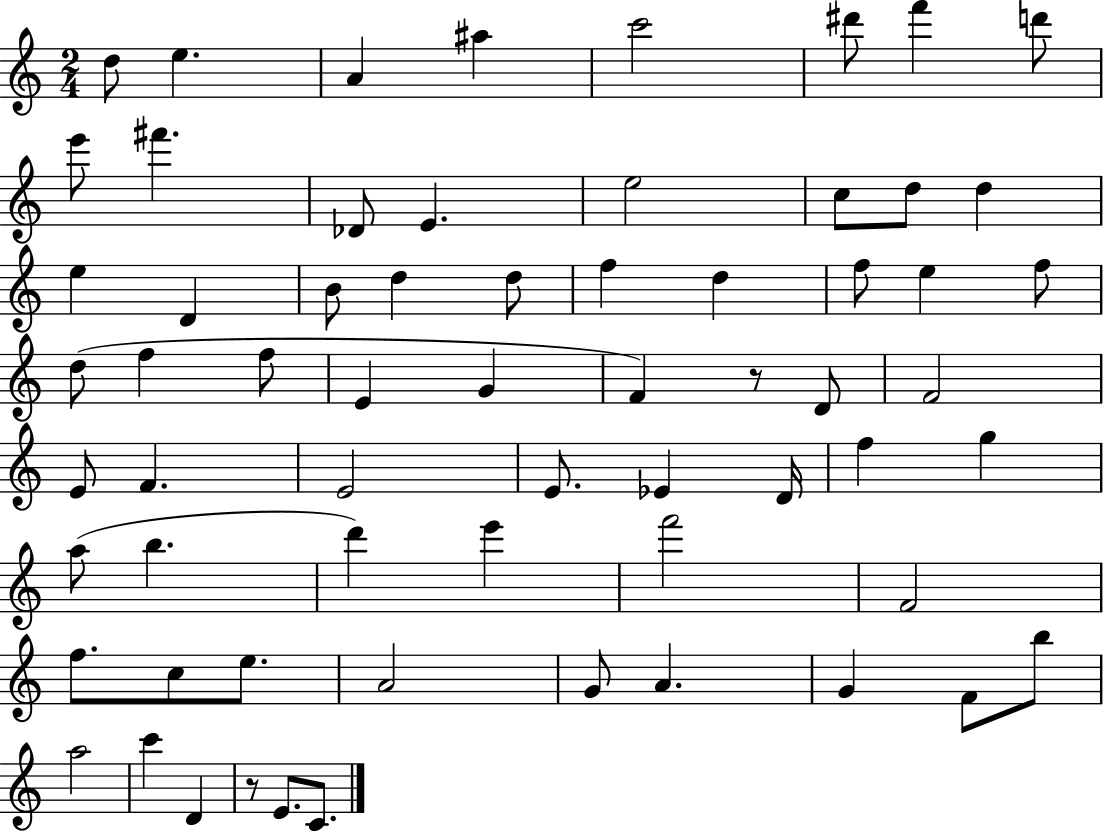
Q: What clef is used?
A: treble